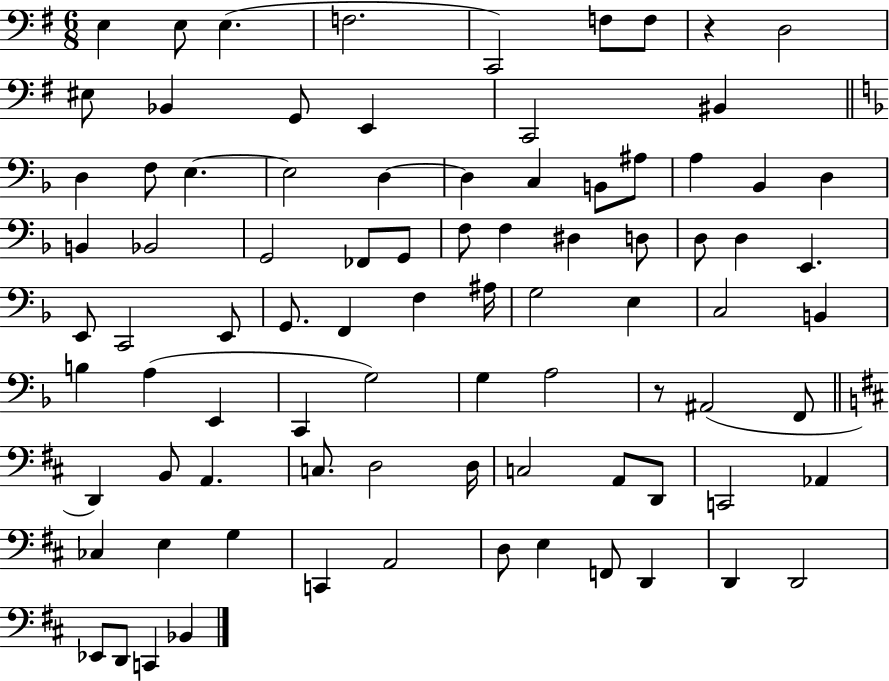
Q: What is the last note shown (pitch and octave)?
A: Bb2